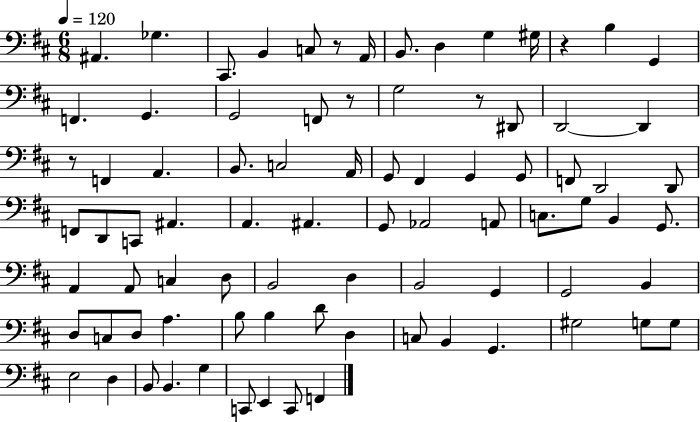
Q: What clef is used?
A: bass